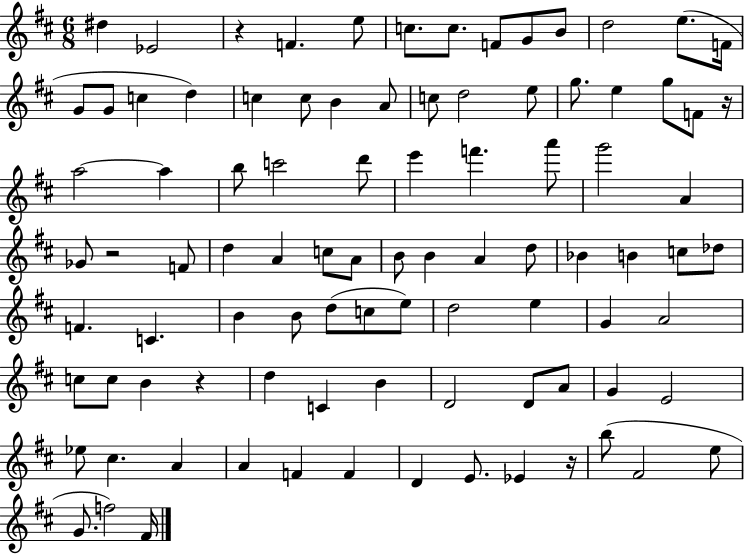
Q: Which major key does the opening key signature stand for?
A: D major